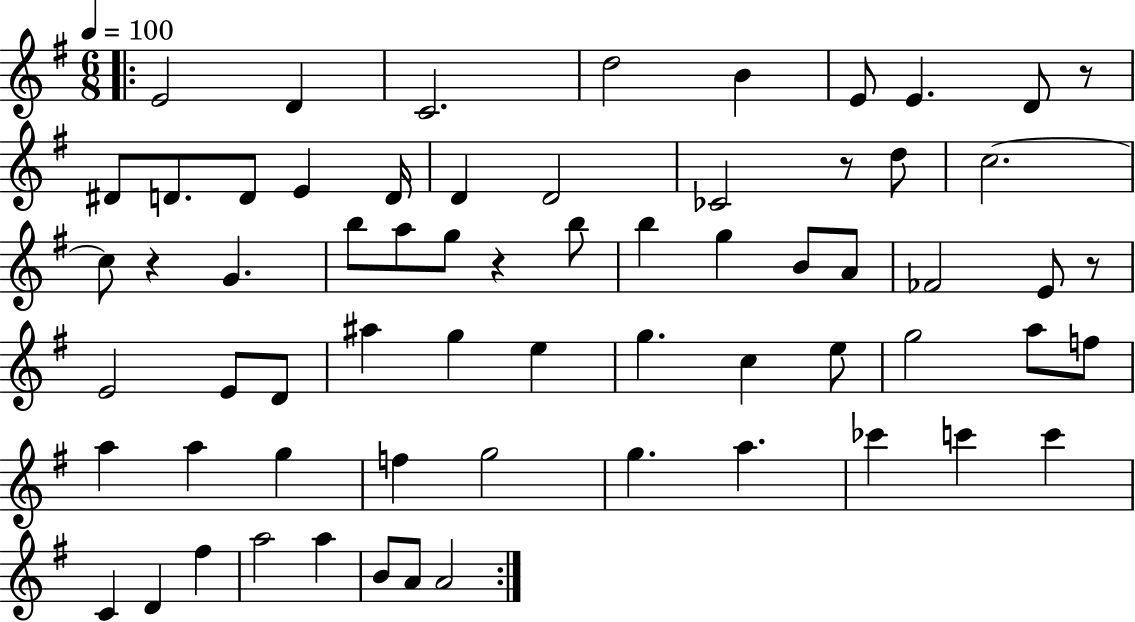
E4/h D4/q C4/h. D5/h B4/q E4/e E4/q. D4/e R/e D#4/e D4/e. D4/e E4/q D4/s D4/q D4/h Cb4/h R/e D5/e C5/h. C5/e R/q G4/q. B5/e A5/e G5/e R/q B5/e B5/q G5/q B4/e A4/e Fb4/h E4/e R/e E4/h E4/e D4/e A#5/q G5/q E5/q G5/q. C5/q E5/e G5/h A5/e F5/e A5/q A5/q G5/q F5/q G5/h G5/q. A5/q. Cb6/q C6/q C6/q C4/q D4/q F#5/q A5/h A5/q B4/e A4/e A4/h